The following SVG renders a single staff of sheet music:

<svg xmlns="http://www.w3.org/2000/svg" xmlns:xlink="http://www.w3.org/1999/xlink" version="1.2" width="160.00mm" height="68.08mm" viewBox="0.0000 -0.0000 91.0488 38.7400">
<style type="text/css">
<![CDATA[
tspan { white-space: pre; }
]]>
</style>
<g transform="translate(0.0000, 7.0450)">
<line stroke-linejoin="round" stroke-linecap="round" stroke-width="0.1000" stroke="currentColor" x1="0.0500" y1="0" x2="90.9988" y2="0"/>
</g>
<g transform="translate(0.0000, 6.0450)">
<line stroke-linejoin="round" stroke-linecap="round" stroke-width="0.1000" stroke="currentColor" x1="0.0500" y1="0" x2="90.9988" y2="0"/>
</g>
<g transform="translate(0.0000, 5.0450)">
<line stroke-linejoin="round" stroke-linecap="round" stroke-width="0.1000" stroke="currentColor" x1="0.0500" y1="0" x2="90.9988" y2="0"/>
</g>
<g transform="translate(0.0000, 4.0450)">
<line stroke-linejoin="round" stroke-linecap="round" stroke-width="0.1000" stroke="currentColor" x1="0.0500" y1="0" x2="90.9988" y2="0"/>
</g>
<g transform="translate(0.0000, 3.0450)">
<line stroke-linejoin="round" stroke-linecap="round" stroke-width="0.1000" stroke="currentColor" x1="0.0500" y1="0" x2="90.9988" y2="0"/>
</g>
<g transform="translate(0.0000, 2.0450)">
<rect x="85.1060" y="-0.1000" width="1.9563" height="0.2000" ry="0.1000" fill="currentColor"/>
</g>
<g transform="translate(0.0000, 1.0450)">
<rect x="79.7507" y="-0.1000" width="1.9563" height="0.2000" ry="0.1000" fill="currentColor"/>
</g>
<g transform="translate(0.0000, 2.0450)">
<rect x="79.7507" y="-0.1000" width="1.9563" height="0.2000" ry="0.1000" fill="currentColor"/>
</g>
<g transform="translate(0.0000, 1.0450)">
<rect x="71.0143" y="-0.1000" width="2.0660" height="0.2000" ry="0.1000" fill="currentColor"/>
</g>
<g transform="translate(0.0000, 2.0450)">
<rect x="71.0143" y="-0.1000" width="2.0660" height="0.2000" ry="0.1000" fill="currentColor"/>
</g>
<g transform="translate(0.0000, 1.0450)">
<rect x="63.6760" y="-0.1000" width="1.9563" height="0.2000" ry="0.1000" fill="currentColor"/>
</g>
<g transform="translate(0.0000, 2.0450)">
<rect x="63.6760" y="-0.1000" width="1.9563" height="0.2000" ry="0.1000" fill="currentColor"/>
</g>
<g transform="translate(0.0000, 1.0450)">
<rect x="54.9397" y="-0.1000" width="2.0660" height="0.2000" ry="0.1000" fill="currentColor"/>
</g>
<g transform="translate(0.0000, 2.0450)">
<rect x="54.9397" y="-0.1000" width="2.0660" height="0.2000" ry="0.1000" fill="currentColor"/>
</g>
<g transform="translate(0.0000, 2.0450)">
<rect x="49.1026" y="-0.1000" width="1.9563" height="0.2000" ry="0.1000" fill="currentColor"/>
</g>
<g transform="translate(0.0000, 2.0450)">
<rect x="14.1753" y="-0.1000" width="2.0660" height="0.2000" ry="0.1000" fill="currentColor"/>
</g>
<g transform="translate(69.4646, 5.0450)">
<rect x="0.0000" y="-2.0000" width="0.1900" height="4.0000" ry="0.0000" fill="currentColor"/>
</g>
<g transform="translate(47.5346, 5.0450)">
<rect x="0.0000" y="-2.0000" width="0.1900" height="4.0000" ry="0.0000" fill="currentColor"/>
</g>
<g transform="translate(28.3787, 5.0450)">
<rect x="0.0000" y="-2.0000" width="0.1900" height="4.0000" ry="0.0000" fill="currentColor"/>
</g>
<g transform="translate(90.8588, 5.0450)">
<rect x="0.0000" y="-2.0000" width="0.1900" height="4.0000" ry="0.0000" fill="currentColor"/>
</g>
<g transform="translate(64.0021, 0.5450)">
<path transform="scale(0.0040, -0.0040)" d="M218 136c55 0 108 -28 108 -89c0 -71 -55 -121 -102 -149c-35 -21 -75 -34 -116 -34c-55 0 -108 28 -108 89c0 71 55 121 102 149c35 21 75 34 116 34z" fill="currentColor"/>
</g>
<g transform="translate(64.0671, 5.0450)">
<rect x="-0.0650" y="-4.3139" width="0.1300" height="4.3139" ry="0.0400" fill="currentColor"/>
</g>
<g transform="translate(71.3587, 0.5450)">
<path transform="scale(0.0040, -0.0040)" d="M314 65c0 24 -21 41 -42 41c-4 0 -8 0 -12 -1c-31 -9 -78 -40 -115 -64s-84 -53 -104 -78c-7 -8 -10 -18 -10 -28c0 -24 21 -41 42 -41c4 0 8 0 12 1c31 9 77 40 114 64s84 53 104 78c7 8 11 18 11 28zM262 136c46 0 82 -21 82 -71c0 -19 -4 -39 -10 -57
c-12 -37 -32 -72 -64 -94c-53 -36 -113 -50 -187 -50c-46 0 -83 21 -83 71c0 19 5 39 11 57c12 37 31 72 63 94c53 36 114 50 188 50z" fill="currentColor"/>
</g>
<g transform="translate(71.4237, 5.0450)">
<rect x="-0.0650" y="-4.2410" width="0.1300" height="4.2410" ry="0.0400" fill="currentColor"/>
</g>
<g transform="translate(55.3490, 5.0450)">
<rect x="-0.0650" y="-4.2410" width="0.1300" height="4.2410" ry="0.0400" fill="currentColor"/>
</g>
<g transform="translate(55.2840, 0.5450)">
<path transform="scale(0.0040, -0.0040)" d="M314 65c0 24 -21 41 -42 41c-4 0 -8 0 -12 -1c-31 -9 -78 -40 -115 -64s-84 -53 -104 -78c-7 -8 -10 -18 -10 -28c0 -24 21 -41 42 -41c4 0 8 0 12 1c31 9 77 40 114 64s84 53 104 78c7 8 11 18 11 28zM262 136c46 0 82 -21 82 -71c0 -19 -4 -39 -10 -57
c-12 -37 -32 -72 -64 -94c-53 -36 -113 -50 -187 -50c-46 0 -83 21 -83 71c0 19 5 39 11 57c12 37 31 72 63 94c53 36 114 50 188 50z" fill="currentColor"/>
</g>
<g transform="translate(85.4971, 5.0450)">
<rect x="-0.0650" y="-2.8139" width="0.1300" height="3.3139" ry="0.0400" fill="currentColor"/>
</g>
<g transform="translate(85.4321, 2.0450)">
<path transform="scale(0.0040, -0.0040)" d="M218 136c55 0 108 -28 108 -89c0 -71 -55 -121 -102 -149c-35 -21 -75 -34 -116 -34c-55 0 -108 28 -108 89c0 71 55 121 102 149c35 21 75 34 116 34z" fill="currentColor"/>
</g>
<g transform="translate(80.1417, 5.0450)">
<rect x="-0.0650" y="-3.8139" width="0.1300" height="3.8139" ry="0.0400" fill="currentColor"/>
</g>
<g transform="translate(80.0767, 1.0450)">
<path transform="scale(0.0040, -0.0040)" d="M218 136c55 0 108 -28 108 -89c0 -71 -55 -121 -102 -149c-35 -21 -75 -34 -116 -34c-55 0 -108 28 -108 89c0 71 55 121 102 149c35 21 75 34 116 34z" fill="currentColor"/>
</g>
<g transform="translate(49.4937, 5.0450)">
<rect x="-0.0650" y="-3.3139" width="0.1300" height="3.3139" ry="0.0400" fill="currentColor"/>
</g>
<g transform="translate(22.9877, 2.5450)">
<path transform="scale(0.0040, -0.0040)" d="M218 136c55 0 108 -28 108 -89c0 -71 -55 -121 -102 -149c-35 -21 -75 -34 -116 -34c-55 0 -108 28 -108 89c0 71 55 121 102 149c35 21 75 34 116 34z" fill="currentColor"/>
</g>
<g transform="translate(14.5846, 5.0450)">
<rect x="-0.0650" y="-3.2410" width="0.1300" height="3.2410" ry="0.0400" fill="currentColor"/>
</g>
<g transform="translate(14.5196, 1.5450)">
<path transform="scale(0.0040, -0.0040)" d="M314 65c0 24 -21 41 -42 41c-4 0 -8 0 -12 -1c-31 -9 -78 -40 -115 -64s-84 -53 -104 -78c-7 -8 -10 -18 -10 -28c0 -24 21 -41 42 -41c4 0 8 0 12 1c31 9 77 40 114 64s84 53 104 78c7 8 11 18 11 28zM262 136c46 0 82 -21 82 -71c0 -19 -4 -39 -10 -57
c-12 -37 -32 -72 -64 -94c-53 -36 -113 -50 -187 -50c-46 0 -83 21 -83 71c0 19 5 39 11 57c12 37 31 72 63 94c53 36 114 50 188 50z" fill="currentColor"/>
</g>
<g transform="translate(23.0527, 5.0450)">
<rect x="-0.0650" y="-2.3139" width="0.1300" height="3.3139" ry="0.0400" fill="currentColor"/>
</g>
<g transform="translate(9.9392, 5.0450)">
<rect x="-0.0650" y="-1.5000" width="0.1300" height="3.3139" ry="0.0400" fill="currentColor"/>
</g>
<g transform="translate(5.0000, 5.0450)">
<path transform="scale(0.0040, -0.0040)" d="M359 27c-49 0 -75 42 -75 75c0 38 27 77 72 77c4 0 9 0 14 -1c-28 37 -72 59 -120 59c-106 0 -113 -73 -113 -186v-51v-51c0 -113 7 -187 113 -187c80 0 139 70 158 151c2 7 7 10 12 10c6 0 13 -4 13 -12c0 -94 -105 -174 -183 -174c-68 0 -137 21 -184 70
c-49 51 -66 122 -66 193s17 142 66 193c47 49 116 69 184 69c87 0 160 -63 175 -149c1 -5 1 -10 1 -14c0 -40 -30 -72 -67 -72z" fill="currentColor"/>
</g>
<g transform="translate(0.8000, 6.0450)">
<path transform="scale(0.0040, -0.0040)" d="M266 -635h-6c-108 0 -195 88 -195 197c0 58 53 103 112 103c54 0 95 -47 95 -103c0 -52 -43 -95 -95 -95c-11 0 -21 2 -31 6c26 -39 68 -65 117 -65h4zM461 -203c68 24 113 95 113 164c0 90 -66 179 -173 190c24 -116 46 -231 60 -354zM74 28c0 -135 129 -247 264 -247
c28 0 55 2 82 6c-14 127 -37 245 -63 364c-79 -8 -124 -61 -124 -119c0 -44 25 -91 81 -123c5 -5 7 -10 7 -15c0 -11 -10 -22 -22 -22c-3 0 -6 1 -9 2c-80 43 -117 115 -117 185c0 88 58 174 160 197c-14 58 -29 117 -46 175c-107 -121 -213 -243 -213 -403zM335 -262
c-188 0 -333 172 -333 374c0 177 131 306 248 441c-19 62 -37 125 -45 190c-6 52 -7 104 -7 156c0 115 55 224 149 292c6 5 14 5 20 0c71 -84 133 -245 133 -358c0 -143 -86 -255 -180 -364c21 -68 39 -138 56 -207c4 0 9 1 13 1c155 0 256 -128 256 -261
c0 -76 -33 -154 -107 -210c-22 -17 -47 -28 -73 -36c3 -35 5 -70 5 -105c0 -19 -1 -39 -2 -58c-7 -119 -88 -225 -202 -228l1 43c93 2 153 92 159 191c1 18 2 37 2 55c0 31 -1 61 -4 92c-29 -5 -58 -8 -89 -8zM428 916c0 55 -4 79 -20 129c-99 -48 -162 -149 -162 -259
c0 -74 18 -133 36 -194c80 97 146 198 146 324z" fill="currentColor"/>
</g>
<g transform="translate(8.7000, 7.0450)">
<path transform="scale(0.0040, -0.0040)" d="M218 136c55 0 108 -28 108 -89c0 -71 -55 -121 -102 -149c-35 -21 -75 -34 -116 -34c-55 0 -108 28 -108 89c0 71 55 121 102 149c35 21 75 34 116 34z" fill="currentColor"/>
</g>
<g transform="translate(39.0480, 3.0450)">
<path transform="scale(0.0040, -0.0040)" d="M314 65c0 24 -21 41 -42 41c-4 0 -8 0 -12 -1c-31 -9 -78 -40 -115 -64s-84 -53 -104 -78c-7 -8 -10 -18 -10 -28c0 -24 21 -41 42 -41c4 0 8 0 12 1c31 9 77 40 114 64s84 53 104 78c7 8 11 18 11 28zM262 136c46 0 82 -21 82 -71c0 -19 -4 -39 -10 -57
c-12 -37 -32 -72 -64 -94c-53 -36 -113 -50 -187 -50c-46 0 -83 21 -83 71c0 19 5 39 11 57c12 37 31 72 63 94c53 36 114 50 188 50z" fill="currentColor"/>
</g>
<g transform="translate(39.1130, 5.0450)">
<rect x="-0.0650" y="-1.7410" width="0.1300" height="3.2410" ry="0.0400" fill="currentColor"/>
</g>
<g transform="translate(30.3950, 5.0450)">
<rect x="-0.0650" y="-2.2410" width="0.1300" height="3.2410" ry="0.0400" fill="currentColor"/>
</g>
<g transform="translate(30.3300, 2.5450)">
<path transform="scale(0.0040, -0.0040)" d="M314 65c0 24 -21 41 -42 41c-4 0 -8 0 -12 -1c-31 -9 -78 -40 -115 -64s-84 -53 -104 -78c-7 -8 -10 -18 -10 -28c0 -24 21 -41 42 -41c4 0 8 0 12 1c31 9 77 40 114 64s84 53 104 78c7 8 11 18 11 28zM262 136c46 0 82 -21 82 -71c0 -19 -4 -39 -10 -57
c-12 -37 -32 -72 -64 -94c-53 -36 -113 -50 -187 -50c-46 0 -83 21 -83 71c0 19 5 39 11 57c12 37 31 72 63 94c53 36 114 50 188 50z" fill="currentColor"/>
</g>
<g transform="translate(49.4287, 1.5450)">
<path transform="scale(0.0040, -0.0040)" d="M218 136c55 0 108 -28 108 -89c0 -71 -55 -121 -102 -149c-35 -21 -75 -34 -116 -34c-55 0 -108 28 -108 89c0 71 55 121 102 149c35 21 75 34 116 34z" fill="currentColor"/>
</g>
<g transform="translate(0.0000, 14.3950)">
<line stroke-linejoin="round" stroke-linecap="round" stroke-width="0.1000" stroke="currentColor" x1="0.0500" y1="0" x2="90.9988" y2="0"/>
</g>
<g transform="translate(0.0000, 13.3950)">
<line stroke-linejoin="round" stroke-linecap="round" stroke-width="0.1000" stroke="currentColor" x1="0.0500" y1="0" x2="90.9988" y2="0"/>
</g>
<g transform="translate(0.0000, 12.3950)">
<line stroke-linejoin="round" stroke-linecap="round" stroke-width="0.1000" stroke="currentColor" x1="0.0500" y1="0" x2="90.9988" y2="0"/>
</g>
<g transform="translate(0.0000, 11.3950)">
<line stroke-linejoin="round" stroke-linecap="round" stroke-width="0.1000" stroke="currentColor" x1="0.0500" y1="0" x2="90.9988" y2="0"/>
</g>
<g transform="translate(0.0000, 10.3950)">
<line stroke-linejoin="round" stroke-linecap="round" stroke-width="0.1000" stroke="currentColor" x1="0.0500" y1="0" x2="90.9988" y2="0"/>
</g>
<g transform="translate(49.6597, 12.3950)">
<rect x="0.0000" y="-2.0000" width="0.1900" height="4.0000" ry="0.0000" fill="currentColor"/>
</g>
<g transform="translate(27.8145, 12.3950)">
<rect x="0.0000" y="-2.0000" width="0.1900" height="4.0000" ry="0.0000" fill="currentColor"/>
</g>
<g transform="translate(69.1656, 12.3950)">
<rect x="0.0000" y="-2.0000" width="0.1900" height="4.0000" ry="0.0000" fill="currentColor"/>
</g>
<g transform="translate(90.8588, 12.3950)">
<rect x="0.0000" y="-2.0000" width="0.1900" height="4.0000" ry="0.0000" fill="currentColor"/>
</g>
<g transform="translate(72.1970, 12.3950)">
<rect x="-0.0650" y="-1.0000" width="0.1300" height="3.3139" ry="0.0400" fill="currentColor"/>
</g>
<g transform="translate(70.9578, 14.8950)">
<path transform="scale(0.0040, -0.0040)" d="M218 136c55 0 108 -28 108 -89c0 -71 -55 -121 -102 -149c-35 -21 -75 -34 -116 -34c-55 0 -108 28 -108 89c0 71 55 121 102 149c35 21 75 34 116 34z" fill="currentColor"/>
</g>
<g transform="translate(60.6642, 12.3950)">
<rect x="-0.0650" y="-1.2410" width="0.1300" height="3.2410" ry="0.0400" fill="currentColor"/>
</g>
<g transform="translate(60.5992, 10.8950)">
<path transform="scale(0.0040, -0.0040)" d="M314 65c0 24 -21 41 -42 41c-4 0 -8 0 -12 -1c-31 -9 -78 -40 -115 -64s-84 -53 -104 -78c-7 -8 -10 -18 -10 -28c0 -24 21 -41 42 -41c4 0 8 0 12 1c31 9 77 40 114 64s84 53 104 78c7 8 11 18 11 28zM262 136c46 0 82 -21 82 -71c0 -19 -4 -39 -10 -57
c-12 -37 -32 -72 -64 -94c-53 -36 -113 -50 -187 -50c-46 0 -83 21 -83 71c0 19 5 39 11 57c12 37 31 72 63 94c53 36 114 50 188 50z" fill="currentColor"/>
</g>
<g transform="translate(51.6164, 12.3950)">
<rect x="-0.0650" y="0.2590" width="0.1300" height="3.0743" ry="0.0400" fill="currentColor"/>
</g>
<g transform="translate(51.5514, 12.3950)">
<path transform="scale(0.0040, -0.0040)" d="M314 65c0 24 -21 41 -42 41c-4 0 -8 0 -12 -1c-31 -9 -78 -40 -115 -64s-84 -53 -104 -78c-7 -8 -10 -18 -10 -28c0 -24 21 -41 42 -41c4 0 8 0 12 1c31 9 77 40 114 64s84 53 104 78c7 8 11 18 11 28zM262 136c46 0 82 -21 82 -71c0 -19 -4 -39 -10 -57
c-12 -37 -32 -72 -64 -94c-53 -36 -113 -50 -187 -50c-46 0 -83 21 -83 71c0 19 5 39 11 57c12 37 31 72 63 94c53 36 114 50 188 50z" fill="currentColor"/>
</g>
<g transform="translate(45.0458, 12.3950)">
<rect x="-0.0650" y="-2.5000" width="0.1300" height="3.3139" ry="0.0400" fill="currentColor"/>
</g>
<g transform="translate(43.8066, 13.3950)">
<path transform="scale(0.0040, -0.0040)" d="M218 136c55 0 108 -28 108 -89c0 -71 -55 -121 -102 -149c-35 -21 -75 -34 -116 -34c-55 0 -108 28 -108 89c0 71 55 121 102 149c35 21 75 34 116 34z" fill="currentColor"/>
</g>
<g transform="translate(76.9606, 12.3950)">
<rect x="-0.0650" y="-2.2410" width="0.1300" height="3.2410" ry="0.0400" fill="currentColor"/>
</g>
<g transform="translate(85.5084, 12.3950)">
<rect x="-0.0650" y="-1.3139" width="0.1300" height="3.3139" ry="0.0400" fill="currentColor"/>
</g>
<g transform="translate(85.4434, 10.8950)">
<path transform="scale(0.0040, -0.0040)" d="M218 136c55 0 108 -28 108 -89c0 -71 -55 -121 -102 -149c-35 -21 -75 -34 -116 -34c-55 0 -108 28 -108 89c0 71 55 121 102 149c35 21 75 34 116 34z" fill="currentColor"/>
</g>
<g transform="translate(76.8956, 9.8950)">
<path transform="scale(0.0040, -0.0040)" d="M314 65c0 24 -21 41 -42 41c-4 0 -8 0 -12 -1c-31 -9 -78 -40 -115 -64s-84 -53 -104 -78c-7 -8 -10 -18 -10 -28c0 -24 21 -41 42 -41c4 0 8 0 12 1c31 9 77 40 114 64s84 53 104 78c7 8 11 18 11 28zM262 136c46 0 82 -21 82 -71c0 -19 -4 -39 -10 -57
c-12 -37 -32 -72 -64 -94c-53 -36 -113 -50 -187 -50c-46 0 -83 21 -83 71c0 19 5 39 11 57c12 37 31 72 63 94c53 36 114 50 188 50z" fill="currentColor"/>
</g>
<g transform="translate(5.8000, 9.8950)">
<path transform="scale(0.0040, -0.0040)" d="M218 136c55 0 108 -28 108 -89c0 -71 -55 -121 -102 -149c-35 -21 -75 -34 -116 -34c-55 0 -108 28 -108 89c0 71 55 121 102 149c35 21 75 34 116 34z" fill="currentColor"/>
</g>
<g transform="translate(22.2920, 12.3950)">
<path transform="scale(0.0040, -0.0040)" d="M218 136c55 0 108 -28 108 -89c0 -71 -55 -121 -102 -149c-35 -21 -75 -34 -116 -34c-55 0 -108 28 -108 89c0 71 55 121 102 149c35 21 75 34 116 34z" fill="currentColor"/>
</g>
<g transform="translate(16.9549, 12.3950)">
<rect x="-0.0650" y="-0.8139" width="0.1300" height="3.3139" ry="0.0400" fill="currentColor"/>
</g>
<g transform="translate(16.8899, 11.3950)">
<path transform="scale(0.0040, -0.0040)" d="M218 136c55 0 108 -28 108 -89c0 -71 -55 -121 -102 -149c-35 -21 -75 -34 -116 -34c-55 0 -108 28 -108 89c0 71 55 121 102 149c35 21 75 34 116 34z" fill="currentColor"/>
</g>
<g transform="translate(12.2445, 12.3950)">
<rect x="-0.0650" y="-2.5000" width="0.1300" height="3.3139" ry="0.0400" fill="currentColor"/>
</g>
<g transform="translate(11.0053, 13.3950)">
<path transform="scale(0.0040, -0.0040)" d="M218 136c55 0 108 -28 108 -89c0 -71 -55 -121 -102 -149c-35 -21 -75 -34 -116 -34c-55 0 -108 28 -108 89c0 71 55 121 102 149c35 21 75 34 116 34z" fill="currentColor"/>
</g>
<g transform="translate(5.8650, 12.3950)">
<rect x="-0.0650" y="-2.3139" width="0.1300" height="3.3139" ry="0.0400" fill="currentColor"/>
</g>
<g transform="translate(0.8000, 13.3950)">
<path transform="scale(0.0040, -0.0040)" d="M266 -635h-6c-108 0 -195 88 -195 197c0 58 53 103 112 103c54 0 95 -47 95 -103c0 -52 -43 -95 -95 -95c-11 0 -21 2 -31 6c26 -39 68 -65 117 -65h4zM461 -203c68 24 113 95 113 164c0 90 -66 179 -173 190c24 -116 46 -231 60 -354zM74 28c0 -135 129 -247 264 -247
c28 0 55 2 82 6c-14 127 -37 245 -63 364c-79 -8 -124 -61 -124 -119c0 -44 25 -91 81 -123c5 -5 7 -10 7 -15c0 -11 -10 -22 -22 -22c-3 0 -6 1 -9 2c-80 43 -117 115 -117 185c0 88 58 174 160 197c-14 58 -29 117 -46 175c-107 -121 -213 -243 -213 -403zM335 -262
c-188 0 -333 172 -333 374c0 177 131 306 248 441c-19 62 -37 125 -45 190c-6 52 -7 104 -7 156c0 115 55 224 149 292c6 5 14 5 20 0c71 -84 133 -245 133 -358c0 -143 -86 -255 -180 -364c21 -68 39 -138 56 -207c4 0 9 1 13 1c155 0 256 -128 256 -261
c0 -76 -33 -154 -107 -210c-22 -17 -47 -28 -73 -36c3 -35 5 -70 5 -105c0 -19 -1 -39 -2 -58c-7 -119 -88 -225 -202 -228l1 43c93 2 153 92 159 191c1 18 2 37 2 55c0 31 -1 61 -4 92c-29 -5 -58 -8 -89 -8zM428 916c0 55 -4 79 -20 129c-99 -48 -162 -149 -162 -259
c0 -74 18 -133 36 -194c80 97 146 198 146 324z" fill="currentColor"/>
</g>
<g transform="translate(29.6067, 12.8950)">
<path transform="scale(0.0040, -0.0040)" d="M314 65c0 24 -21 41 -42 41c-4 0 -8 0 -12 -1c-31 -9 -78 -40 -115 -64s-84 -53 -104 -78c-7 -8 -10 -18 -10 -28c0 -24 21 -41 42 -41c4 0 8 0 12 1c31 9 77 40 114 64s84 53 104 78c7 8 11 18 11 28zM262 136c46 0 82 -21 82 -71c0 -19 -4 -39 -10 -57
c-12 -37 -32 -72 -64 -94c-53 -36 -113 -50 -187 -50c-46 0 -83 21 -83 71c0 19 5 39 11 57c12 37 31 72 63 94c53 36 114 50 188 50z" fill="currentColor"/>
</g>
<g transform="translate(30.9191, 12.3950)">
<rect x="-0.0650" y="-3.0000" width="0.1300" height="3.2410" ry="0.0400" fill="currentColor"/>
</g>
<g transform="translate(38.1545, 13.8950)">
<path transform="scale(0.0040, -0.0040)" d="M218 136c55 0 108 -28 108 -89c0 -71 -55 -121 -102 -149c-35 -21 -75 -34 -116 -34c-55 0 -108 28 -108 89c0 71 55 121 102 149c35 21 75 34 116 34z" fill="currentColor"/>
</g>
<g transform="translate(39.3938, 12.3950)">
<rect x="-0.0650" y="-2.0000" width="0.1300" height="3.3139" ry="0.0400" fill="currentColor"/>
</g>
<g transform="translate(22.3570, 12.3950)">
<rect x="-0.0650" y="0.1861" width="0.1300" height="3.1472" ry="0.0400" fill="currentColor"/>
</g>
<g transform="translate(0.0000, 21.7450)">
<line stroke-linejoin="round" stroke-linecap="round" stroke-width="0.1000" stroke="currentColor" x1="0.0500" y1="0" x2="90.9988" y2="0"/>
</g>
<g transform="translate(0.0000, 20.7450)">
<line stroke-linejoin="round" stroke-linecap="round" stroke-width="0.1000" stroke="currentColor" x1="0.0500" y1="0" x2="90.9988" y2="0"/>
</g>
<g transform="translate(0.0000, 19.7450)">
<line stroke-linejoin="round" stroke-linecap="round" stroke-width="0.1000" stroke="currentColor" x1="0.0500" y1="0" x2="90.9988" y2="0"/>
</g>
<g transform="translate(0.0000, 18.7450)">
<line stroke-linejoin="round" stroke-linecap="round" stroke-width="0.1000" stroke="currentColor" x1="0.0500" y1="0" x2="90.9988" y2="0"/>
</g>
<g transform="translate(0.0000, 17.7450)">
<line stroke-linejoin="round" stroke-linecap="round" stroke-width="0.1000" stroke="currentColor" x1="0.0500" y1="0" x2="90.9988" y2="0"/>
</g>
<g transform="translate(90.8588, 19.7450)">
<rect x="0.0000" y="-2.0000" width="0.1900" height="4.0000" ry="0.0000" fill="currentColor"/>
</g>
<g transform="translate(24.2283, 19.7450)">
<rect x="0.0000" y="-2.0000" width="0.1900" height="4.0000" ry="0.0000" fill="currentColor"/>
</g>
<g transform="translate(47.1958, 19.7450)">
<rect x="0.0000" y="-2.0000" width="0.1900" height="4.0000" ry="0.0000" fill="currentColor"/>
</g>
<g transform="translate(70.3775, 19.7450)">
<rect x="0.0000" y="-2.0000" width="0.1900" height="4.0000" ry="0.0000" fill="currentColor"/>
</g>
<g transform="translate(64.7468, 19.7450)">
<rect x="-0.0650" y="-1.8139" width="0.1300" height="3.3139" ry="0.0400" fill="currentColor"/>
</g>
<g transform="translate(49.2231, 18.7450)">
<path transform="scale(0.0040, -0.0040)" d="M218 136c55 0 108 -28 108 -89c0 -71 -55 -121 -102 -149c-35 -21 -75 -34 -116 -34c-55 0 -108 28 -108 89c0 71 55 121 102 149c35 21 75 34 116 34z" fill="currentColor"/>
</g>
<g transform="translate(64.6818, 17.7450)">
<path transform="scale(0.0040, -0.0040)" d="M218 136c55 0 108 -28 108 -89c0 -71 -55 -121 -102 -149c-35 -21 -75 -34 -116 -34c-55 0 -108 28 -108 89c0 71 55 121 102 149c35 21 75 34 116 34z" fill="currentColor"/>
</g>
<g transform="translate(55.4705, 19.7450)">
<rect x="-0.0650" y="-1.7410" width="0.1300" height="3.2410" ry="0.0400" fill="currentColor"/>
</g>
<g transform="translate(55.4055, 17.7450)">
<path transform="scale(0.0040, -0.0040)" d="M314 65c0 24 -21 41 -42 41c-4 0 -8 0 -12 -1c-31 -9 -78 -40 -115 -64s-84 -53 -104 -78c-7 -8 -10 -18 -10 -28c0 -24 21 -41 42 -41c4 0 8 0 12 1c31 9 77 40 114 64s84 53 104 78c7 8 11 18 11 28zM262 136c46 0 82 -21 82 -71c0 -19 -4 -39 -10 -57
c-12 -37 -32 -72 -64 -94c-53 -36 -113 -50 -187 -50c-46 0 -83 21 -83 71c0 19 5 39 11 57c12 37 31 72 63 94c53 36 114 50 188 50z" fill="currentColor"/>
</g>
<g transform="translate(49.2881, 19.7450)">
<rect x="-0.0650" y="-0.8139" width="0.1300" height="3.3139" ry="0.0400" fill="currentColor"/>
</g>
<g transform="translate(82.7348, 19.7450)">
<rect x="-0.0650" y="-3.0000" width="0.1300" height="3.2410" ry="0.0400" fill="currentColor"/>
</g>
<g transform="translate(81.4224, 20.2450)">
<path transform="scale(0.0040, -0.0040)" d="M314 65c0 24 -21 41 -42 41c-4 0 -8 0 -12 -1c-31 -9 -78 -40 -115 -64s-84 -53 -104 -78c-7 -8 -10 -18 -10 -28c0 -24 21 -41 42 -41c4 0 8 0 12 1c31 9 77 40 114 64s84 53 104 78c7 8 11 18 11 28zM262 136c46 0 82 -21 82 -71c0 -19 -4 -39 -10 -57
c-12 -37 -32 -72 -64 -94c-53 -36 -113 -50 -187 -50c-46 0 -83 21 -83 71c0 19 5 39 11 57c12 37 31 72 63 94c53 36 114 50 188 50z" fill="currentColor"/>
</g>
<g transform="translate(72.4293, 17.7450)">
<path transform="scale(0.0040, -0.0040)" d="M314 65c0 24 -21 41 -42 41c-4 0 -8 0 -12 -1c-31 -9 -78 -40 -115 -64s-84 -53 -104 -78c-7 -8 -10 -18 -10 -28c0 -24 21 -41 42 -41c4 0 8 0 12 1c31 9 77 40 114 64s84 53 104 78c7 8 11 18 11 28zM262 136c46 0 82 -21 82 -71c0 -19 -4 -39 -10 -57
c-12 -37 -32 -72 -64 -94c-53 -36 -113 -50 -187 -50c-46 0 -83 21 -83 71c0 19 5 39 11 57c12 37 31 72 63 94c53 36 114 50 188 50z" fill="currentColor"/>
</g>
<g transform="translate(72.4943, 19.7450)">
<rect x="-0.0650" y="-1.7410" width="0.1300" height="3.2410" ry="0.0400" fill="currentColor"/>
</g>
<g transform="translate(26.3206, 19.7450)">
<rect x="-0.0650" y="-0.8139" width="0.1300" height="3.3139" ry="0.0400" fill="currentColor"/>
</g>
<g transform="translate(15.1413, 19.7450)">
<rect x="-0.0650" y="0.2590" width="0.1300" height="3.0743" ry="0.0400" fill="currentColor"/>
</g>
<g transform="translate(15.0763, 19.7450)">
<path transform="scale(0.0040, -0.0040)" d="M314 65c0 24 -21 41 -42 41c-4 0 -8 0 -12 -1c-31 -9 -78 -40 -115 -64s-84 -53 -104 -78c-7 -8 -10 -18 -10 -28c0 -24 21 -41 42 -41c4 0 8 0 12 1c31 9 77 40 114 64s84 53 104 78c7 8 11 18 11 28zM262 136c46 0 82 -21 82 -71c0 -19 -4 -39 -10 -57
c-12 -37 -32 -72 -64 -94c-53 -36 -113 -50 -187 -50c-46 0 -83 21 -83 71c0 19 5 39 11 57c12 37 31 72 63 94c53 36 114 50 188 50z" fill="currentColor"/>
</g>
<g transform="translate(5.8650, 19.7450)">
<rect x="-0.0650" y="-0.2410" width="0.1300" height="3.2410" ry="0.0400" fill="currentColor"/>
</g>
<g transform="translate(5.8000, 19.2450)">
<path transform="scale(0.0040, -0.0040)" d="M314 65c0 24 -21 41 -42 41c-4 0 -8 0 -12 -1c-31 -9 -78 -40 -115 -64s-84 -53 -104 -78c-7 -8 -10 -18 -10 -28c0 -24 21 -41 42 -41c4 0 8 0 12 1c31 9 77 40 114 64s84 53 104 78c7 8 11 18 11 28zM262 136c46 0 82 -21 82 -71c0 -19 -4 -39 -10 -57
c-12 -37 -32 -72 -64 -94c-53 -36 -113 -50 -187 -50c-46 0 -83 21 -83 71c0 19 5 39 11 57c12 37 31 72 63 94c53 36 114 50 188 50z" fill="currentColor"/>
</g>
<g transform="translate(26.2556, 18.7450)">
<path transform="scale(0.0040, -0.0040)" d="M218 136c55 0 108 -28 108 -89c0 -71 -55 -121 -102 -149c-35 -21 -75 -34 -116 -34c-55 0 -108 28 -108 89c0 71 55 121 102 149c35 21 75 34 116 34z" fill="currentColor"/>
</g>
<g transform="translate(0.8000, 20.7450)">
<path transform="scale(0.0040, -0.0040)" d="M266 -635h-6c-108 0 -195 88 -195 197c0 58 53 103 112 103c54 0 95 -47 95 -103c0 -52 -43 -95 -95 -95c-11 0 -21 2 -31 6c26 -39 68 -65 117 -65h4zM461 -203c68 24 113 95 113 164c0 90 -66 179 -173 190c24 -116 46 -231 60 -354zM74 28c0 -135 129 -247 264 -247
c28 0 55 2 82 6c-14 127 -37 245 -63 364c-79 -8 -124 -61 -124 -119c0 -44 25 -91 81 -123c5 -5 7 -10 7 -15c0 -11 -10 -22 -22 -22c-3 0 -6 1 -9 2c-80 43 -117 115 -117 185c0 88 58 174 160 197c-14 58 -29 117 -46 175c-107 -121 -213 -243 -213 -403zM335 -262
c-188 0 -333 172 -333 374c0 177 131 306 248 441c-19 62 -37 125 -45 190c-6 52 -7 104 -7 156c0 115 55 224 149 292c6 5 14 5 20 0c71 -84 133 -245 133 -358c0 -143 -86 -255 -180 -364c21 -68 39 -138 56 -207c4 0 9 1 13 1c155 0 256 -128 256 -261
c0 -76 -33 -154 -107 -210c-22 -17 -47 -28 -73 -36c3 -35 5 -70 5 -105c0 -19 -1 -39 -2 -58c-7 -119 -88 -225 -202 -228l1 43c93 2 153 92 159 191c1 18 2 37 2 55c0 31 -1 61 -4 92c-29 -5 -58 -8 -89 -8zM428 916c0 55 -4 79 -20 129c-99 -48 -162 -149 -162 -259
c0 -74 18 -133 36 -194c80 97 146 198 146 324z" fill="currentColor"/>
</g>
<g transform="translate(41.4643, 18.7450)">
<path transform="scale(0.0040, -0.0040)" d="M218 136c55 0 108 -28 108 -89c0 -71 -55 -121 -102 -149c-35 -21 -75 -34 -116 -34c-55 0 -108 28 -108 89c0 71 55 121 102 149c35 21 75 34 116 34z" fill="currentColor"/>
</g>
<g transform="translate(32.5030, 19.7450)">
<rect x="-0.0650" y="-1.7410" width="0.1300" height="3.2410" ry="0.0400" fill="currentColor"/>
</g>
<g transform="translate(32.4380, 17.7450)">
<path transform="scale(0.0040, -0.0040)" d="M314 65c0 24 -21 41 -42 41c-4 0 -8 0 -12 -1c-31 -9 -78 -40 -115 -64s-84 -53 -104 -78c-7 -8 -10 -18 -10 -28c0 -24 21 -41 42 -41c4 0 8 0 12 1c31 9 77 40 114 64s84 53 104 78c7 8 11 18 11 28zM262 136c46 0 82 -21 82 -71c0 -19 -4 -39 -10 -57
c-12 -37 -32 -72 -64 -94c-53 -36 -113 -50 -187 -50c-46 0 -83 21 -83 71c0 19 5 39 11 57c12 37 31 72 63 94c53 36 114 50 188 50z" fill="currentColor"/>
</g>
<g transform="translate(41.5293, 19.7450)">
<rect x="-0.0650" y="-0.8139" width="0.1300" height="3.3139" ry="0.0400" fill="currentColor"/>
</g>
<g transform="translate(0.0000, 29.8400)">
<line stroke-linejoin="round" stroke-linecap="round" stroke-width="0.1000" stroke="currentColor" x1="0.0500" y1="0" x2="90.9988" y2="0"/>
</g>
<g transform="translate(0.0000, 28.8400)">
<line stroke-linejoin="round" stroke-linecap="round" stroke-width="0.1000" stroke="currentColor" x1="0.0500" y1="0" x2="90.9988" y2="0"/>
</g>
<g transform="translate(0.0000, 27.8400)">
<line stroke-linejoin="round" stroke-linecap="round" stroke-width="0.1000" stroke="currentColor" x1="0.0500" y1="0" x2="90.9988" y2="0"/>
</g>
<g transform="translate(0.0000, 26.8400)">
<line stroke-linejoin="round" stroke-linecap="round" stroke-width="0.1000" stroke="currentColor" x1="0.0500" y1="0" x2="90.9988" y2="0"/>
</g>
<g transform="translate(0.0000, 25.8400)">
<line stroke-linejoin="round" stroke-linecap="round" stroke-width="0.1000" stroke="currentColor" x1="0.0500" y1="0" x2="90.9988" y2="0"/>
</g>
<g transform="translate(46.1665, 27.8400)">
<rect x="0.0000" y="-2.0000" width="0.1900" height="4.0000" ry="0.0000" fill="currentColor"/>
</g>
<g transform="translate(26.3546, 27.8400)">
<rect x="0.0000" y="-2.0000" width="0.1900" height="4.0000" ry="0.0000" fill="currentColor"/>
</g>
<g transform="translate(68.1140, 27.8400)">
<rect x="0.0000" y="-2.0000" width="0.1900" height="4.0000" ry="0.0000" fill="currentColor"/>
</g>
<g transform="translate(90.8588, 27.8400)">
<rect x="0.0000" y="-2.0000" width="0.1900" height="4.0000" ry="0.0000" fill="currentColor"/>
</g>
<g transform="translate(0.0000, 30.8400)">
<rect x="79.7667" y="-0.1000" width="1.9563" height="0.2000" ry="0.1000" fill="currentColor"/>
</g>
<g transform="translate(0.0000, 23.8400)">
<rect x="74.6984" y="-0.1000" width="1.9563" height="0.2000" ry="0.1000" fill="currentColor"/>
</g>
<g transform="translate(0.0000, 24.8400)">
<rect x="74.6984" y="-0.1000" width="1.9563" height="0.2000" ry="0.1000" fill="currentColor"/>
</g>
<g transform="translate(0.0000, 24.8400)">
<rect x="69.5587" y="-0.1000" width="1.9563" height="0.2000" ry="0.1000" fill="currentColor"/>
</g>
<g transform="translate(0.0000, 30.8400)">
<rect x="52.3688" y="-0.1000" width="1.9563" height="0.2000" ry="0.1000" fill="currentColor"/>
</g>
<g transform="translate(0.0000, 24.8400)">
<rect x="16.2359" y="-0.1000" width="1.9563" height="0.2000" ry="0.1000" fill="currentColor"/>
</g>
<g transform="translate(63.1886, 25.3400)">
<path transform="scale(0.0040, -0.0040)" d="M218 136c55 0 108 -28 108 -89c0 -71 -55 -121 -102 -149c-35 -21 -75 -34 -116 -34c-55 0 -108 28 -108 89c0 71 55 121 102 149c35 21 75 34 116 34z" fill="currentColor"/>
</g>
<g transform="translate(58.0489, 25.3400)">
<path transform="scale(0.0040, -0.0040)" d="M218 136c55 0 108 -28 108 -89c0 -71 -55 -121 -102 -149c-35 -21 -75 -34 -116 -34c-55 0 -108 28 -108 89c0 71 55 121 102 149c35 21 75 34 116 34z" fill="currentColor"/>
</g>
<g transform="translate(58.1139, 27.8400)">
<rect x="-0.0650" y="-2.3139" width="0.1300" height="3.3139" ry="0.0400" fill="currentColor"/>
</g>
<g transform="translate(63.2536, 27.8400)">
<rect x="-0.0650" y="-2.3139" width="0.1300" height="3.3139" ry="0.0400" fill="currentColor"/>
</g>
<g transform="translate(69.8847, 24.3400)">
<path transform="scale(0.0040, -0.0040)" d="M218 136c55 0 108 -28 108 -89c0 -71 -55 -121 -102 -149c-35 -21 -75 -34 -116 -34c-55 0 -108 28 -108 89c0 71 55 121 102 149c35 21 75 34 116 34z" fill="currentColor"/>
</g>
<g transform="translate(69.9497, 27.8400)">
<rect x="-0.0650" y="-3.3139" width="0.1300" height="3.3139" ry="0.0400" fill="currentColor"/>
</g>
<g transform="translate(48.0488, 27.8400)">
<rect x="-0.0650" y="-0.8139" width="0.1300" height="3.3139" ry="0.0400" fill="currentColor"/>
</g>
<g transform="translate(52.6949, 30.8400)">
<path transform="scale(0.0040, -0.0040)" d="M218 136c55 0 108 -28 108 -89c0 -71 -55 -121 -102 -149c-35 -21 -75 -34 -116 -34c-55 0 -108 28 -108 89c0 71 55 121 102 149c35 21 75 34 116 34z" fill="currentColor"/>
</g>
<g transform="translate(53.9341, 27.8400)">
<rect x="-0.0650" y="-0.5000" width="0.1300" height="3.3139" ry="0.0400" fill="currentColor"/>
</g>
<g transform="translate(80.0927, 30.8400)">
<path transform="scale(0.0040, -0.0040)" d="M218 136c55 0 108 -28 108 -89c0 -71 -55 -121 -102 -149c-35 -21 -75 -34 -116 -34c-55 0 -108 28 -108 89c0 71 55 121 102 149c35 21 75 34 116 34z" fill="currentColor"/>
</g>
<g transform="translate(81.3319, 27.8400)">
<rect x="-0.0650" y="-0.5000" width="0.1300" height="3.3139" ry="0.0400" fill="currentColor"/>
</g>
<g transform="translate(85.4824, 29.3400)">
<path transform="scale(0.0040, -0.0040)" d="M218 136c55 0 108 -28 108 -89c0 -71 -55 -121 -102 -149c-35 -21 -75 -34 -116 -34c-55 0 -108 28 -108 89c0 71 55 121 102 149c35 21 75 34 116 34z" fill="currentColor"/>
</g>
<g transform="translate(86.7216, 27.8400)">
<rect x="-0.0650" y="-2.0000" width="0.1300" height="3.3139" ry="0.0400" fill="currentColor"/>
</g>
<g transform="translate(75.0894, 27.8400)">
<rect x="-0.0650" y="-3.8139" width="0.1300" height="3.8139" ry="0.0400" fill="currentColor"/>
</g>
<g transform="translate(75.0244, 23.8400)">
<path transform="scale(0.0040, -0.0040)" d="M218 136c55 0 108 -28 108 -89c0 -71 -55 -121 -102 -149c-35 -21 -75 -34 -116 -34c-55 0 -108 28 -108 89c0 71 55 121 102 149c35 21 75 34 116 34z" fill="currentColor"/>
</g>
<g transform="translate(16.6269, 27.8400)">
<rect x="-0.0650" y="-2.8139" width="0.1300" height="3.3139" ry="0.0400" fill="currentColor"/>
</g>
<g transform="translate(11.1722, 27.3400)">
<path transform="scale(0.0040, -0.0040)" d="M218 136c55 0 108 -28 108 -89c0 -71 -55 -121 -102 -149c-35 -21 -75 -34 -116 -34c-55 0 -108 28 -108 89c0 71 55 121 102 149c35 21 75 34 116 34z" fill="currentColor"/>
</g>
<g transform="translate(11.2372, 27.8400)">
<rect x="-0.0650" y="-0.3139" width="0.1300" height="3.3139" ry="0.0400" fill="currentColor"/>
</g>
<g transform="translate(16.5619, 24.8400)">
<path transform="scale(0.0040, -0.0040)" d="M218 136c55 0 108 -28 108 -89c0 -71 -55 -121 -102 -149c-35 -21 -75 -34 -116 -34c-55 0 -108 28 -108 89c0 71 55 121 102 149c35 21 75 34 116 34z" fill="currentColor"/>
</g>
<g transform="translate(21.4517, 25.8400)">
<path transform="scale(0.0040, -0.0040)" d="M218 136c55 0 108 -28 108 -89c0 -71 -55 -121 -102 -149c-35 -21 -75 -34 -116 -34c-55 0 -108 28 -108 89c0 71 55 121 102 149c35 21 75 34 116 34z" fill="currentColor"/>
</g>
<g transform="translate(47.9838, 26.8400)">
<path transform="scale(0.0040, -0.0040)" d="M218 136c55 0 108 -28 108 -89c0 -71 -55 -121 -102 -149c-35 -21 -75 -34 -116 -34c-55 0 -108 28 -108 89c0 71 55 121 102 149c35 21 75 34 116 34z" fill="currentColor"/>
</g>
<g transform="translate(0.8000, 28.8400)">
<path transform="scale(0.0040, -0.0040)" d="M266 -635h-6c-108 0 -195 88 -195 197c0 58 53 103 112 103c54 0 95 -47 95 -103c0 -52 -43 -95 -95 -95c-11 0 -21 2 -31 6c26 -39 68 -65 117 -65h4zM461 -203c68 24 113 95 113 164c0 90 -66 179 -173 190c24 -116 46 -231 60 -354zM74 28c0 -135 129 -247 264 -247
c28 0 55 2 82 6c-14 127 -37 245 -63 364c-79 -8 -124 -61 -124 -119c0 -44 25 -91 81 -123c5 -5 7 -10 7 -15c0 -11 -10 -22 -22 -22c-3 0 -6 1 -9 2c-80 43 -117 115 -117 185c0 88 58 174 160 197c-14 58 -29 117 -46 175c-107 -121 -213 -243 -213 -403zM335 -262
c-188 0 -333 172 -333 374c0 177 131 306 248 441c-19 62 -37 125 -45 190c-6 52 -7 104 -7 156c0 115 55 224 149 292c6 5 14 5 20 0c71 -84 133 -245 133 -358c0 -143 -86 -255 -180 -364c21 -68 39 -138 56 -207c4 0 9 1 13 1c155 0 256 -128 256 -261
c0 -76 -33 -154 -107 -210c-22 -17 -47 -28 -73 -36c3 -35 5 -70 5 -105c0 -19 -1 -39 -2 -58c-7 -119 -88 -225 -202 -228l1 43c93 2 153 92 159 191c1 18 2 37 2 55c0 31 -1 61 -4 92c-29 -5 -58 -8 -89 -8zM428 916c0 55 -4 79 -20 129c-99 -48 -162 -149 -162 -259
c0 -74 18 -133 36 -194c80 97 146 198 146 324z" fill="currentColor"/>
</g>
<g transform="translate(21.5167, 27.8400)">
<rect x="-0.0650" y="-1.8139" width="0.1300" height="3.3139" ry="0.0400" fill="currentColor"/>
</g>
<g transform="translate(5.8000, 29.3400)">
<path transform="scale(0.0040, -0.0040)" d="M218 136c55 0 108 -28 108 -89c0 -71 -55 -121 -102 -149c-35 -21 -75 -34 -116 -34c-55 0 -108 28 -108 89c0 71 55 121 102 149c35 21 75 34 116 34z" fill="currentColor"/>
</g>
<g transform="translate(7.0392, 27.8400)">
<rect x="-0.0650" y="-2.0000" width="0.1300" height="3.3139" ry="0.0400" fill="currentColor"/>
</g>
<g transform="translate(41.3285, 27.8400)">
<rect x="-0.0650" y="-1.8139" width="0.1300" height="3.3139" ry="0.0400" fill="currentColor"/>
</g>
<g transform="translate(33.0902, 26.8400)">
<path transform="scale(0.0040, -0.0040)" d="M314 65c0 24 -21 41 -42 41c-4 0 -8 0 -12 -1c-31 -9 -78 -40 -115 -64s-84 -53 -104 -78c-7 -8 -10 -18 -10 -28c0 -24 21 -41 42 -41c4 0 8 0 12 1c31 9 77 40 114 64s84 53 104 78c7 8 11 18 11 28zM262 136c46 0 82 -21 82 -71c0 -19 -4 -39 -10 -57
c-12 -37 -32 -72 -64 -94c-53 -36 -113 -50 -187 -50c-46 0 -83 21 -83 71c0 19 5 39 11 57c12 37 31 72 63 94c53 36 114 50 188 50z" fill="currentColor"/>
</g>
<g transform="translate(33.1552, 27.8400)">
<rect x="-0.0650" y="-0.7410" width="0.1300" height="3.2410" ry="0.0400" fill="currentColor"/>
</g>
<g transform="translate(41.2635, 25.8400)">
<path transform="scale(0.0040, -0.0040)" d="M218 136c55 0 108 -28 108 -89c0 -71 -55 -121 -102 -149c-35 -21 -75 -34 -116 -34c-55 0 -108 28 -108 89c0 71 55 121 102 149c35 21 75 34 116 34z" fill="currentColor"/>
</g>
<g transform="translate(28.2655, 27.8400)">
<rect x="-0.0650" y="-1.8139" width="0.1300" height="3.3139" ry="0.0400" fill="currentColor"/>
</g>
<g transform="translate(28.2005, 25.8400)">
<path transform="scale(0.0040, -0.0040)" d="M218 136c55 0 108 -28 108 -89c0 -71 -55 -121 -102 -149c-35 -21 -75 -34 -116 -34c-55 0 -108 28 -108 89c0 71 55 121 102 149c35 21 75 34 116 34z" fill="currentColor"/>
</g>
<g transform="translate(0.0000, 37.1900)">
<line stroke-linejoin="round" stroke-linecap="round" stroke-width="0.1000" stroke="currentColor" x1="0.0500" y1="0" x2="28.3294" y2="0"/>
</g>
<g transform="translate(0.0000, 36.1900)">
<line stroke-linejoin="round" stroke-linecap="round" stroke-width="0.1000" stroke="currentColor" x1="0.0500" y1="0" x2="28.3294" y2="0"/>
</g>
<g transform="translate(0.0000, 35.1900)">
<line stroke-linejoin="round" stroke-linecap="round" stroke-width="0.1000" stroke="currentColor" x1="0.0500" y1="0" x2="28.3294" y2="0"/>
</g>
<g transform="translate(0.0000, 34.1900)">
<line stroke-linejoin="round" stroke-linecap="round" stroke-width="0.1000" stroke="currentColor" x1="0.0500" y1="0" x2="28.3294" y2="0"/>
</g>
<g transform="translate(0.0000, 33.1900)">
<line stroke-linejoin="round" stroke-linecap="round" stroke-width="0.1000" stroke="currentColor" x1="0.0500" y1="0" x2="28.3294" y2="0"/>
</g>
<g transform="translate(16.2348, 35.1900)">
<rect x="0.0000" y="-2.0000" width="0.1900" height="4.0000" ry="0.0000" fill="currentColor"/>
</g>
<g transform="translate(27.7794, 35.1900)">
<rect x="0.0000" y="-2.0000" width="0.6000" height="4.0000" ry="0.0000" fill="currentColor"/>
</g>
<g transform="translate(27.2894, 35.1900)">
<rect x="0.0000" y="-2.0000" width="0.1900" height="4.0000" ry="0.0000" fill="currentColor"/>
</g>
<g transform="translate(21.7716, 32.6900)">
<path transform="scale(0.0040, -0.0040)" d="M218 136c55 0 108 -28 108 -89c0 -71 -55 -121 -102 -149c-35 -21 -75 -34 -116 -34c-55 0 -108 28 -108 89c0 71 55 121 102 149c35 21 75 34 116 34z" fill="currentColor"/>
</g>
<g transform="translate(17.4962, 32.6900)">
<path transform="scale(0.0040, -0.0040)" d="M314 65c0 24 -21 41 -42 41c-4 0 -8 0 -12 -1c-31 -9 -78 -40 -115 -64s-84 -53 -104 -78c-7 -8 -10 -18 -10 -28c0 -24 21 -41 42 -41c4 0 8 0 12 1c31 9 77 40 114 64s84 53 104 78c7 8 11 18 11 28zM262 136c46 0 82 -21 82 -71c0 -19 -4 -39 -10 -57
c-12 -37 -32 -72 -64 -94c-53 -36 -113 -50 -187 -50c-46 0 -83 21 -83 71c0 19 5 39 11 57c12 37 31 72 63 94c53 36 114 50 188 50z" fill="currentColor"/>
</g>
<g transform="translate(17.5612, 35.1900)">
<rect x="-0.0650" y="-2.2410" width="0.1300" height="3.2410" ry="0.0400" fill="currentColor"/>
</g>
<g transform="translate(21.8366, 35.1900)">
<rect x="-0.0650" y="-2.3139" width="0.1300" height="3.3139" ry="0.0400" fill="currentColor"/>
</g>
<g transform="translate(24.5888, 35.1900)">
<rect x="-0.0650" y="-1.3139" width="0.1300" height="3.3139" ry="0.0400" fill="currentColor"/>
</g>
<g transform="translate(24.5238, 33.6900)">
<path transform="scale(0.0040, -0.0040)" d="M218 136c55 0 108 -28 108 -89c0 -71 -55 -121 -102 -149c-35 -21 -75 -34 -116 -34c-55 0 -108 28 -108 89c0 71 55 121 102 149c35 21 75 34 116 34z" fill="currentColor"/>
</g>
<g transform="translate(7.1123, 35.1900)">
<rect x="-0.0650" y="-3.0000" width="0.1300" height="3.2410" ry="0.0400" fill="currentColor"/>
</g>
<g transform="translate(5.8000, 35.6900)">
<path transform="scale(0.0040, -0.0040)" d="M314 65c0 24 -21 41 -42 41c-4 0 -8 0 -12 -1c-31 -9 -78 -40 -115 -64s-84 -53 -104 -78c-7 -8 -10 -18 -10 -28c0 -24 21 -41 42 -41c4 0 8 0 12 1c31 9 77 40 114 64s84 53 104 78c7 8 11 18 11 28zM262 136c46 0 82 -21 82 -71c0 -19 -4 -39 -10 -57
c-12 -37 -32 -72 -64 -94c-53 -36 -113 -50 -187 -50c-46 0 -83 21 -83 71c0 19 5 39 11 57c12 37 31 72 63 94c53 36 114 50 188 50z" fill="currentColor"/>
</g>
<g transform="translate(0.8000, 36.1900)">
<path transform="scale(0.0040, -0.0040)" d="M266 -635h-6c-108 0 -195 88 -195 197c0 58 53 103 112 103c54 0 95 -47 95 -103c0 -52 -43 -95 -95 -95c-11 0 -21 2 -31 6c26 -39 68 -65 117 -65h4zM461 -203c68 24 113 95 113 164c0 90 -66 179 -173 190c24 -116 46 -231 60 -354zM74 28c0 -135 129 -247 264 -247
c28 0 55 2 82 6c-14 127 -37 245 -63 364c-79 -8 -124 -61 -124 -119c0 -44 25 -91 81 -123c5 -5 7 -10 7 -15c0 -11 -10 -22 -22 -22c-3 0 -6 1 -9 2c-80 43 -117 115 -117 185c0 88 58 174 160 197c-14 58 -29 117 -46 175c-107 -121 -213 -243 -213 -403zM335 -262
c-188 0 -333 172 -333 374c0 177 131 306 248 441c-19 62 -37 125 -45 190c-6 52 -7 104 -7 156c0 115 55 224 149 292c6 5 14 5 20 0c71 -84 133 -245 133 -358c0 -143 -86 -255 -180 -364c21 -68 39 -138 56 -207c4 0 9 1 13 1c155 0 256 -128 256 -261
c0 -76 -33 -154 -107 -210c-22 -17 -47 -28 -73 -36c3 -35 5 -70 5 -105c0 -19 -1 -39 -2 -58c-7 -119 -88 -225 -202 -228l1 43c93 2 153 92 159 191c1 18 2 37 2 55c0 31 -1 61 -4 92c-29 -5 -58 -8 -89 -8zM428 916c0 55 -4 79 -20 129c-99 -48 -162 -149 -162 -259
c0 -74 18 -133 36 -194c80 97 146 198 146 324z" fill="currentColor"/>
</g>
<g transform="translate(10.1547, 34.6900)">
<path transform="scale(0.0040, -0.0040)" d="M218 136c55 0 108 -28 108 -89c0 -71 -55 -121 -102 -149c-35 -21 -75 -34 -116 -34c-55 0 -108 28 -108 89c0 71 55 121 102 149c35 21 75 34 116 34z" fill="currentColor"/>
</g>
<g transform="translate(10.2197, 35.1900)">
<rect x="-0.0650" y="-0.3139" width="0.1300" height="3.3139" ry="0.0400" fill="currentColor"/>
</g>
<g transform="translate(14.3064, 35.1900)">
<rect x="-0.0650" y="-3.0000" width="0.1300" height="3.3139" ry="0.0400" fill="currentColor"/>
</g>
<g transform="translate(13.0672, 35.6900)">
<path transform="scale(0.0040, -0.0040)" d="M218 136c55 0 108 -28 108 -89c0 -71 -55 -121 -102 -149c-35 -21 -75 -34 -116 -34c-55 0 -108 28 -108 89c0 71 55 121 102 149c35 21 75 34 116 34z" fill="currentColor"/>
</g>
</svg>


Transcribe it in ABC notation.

X:1
T:
M:C
L:1/8
K:C
E2 b4 g2 | g4 f4 | b2 d'4 d'2 | d'4 c'2 a2 |
g2 G2 d2 B2 | A4 F2 G2 | B4 e4 | D2 g4 e2 |
c4 B4 | d2 f4 d2 | d2 f4 f2 | f4 A4 |
F2 c2 a2 f2 | f2 d4 f2 | d2 C2 g2 g2 | b2 c'2 C2 F2 |
A4 c2 A2 | g4 g2 e2 |]